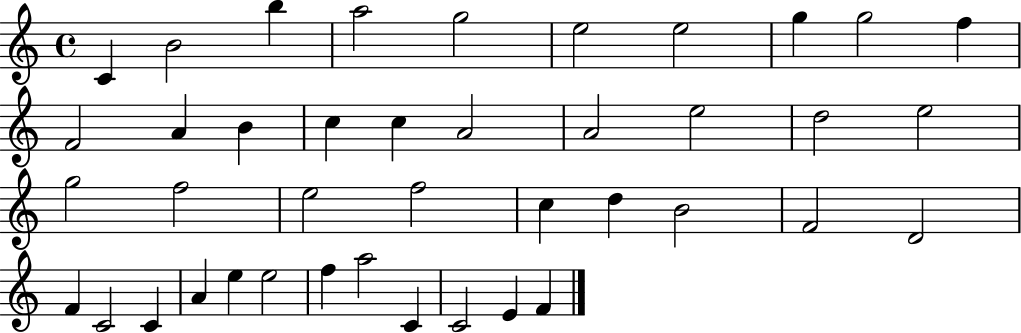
X:1
T:
M:C
L:1/8
K:C
C2 B4 b2 | a4 g4 | e4 e4 | g2 g4 f2 |
F4 A2 B2 | c2 c2 A4 | A4 e4 | d4 e4 |
g4 f4 | e4 f4 | c2 d2 B4 | F4 D4 |
F2 C4 C2 | A2 e2 e4 | f2 a4 C2 | C4 E2 F2 |]